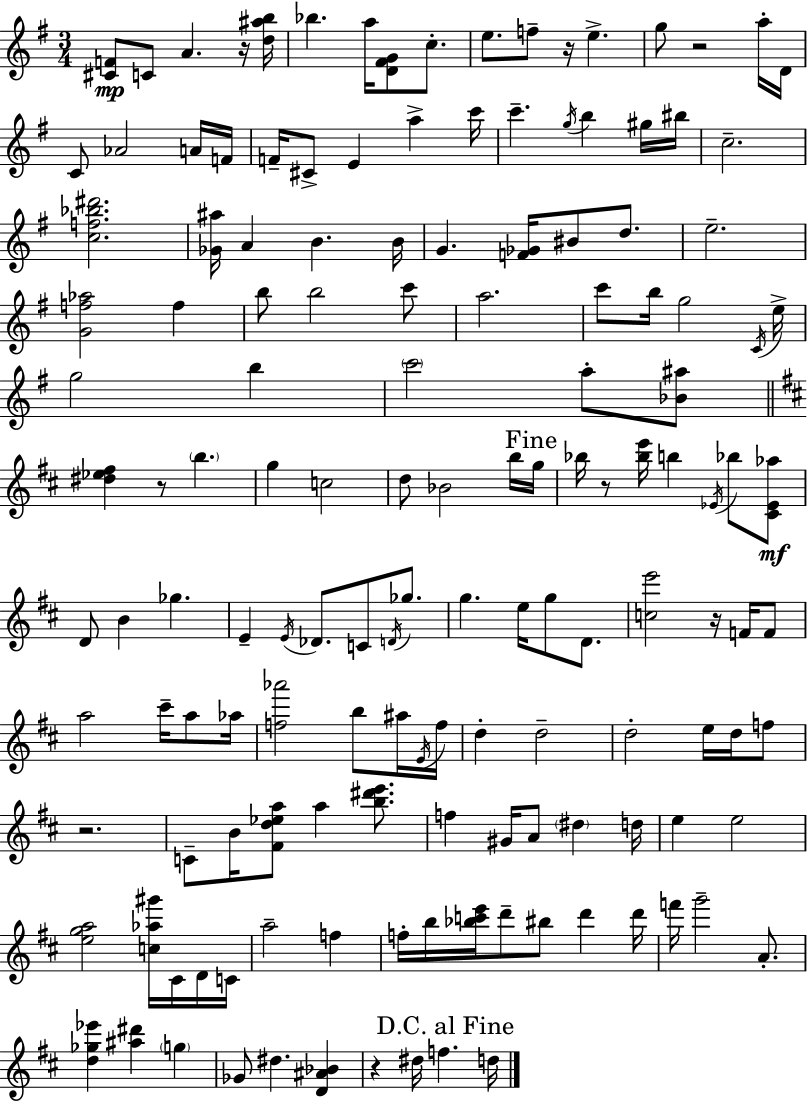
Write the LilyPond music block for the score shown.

{
  \clef treble
  \numericTimeSignature
  \time 3/4
  \key e \minor
  <cis' f'>8\mp c'8 a'4. r16 <d'' ais'' b''>16 | bes''4. a''16 <d' fis' g'>8 c''8.-. | e''8. f''8-- r16 e''4.-> | g''8 r2 a''16-. d'16 | \break c'8 aes'2 a'16 f'16 | f'16-- cis'8-> e'4 a''4-> c'''16 | c'''4.-- \acciaccatura { g''16 } b''4 gis''16 bis''16 | c''2.-- | \break <c'' f'' bes'' dis'''>2. | <ges' ais''>16 a'4 b'4. b'16 | g'4. <f' ges'>16 bis'8 d''8. | e''2.-- | \break <g' f'' aes''>2 f''4 | b''8 b''2 c'''8 | a''2. | c'''8 b''16 g''2 \acciaccatura { c'16 } e''16-> | \break g''2 b''4 | \parenthesize c'''2 a''8-. <bes' ais''>8 | \bar "||" \break \key d \major <dis'' ees'' fis''>4 r8 \parenthesize b''4. | g''4 c''2 | d''8 bes'2 b''16 g''16 | \once \override Score.RehearsalMark.break-visibility = #begin-of-line-invisible \once \override Score.RehearsalMark.self-alignment-X = #RIGHT \mark "Fine" bes''16 r8 <bes'' e'''>16 b''4 \acciaccatura { ees'16 } bes''8 <cis' ees' aes''>8\mf | \break d'8 b'4 ges''4. | e'4-- \acciaccatura { e'16 } des'8. c'8 \acciaccatura { d'16 } ges''8. | g''4. e''16 g''8 d'8. | <c'' e'''>2 r16 f'16 f'8 | \break a''2 cis'''16-- a''8 aes''16 | <f'' aes'''>2 b''8 ais''16 \acciaccatura { e'16 } f''16 | d''4-. d''2-- | d''2-. e''16 d''16 f''8 | \break r2. | c'8-- b'16 <fis' d'' ees'' a''>8 a''4 <b'' dis''' e'''>8. | f''4 gis'16 a'8 \parenthesize dis''4 d''16 | e''4 e''2 | \break <e'' g'' a''>2 <c'' aes'' gis'''>16 cis'16 d'16 c'16 | a''2-- f''4 | f''16-. b''16 <bes'' c''' e'''>16 d'''8-- bis''8 d'''4 d'''16 | f'''16 g'''2-- a'8.-. | \break <d'' ges'' ees'''>4 <ais'' dis'''>4 \parenthesize g''4 | ges'8 dis''4. <d' ais' bes'>4 | r4 dis''16 f''4. d''16 | \once \override Score.RehearsalMark.break-visibility = #begin-of-line-invisible \once \override Score.RehearsalMark.self-alignment-X = #RIGHT \mark "D.C. al Fine" \bar "|."
}